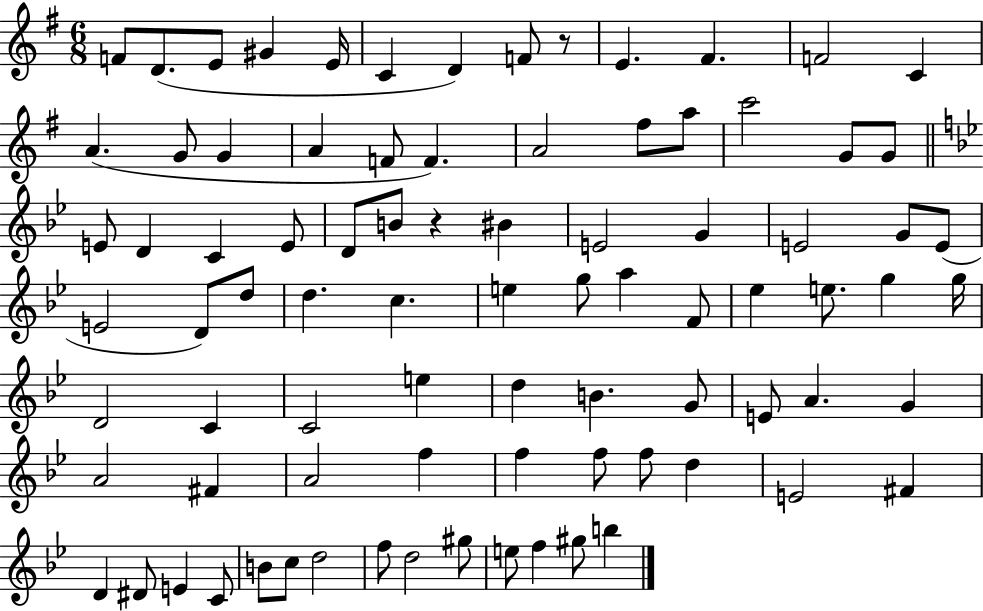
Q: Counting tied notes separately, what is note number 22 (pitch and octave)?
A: C6